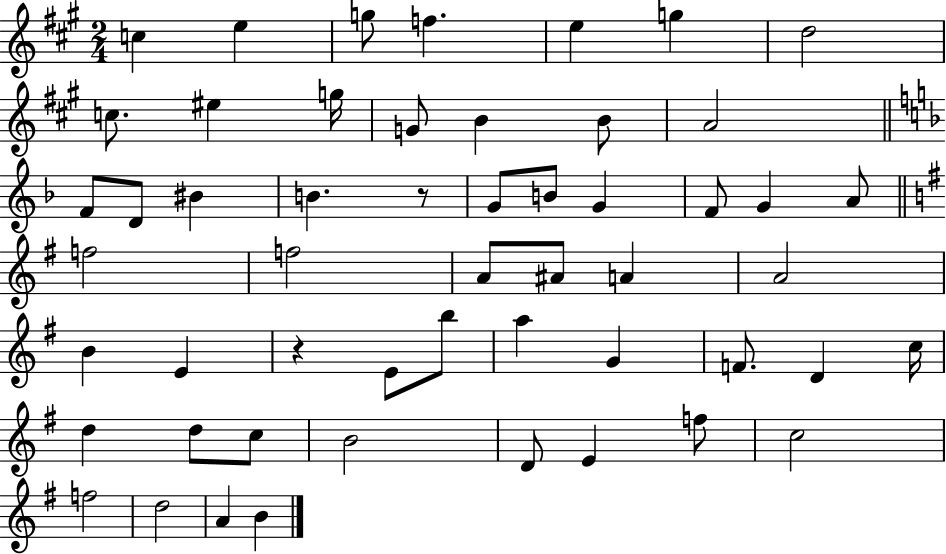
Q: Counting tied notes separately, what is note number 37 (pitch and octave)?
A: F4